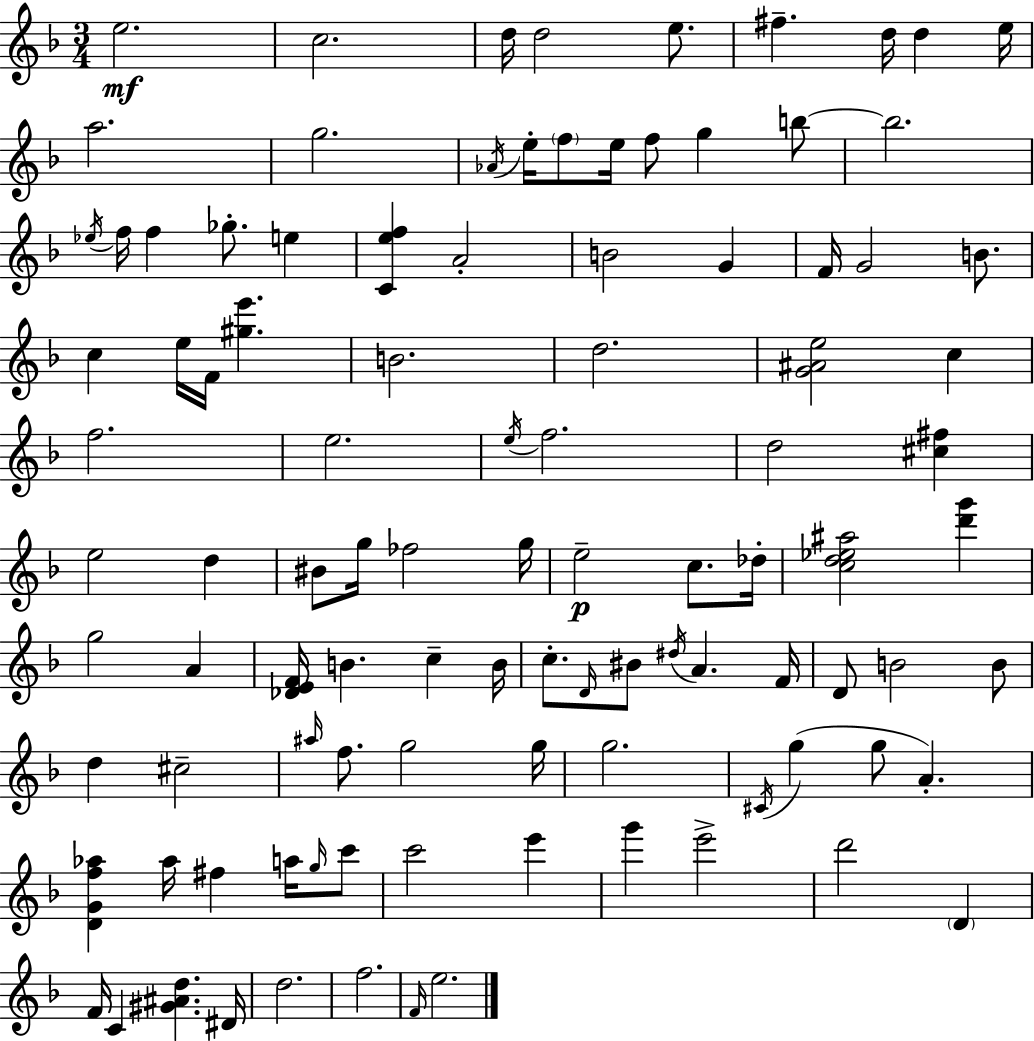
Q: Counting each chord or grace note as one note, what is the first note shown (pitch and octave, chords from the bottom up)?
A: E5